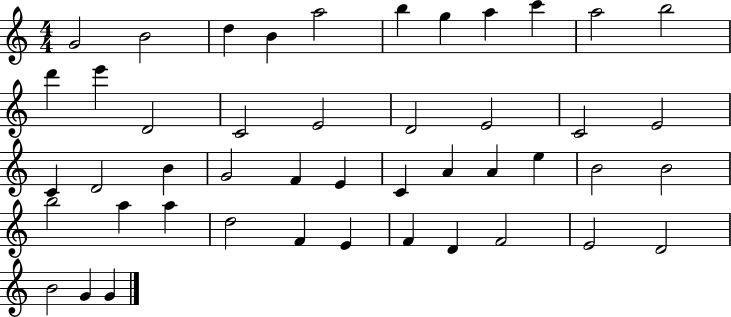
G4/h B4/h D5/q B4/q A5/h B5/q G5/q A5/q C6/q A5/h B5/h D6/q E6/q D4/h C4/h E4/h D4/h E4/h C4/h E4/h C4/q D4/h B4/q G4/h F4/q E4/q C4/q A4/q A4/q E5/q B4/h B4/h B5/h A5/q A5/q D5/h F4/q E4/q F4/q D4/q F4/h E4/h D4/h B4/h G4/q G4/q